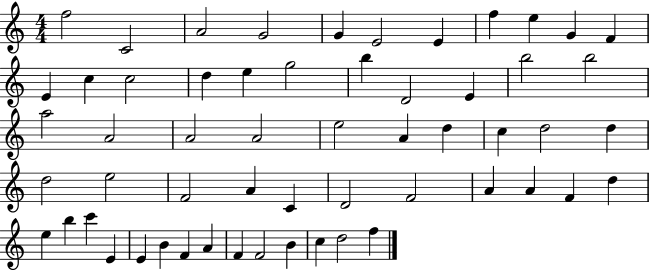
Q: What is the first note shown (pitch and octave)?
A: F5